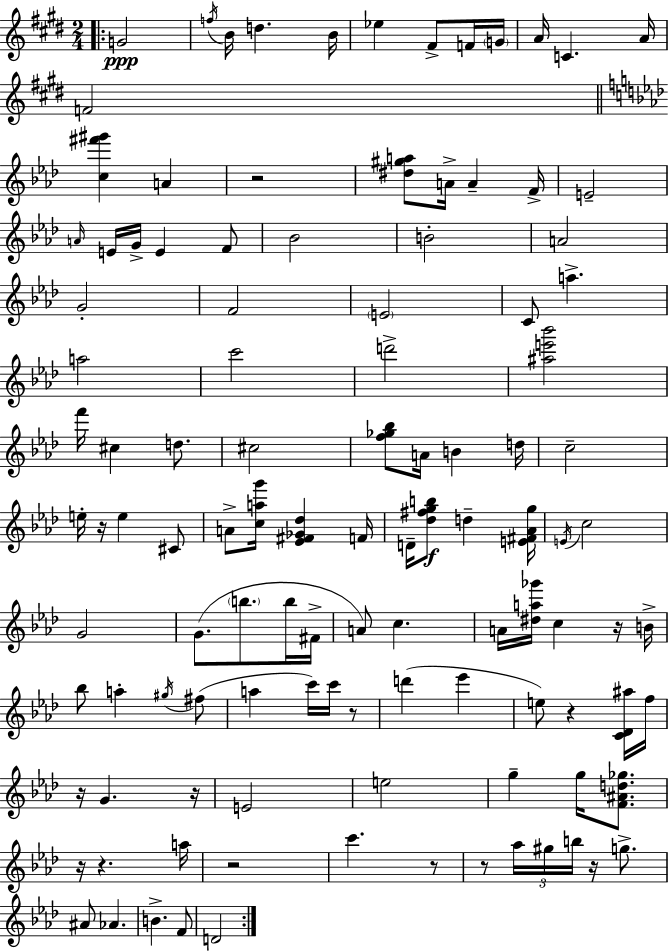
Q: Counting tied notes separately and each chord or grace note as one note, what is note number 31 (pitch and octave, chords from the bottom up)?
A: E4